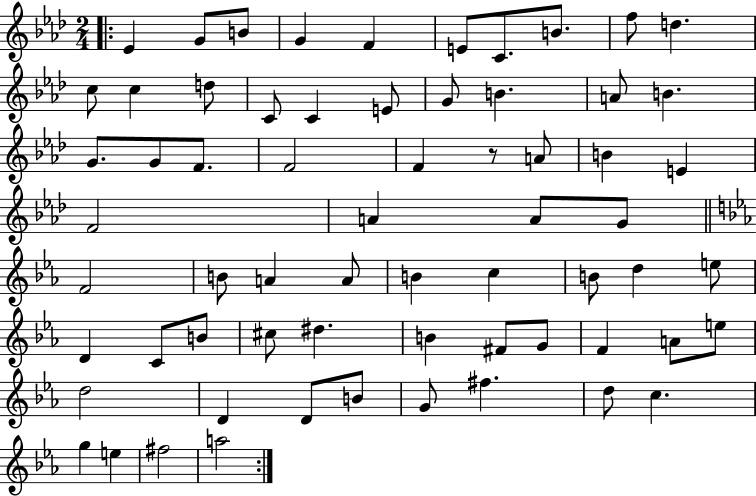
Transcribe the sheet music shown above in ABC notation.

X:1
T:
M:2/4
L:1/8
K:Ab
|: E2 G =B | G2 F2 | =E C3/2 =B3/2 | f =d3 |
c c2 =d | C C2 =E | G =B3 | =A =B3 |
G3/2 G F3/2 | F4 | F2 z =A | =B2 =E2 |
F4 | =A2 =A G ||
K:Eb
F4 | =B =A2 =A | =B2 c2 | =B d2 =e |
D2 C =B | ^c ^d3 | =B2 ^F G | F2 =A =e |
d4 | D2 D =B | G ^f3 | d c3 |
g2 =e2 | ^f4 | =a4 :|